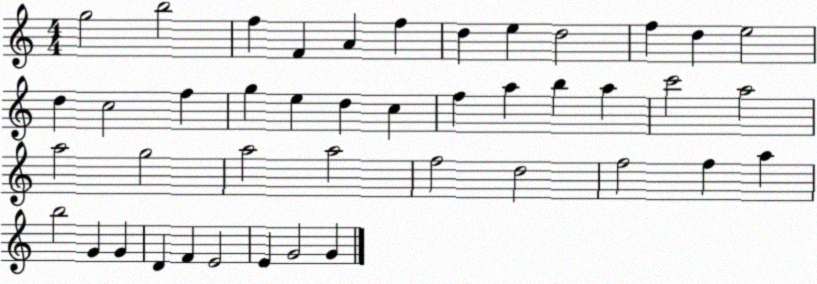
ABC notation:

X:1
T:
M:4/4
L:1/8
K:C
g4 b4 | f2 F2 A2 f2 | d2 e2 d4 | f2 d2 e4 |
d2 c4 f2 | g2 e2 d2 c2 | f2 a2 b2 a2 | c'4 a4 |
a4 g4 | a4 a4 | f4 d4 | f4 f2 a2 |
b4 G2 G2 | D2 F2 E4 | E2 G4 G2 |]